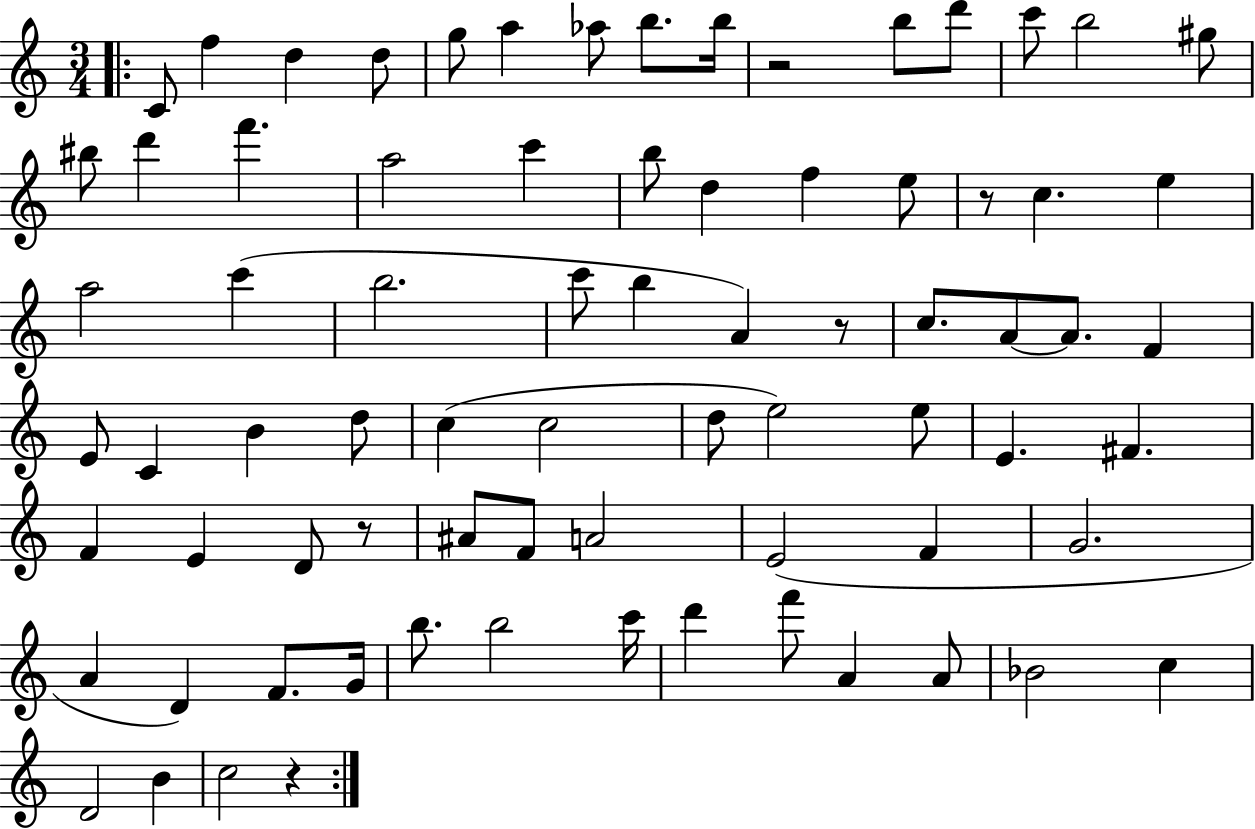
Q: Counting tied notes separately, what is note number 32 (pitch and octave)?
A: C5